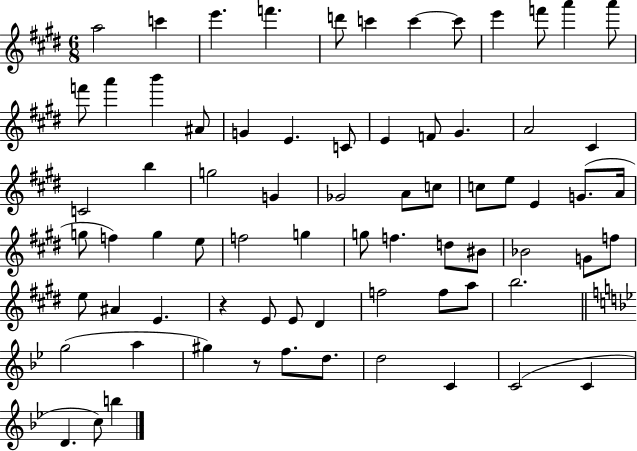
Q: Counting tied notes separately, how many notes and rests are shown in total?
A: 73